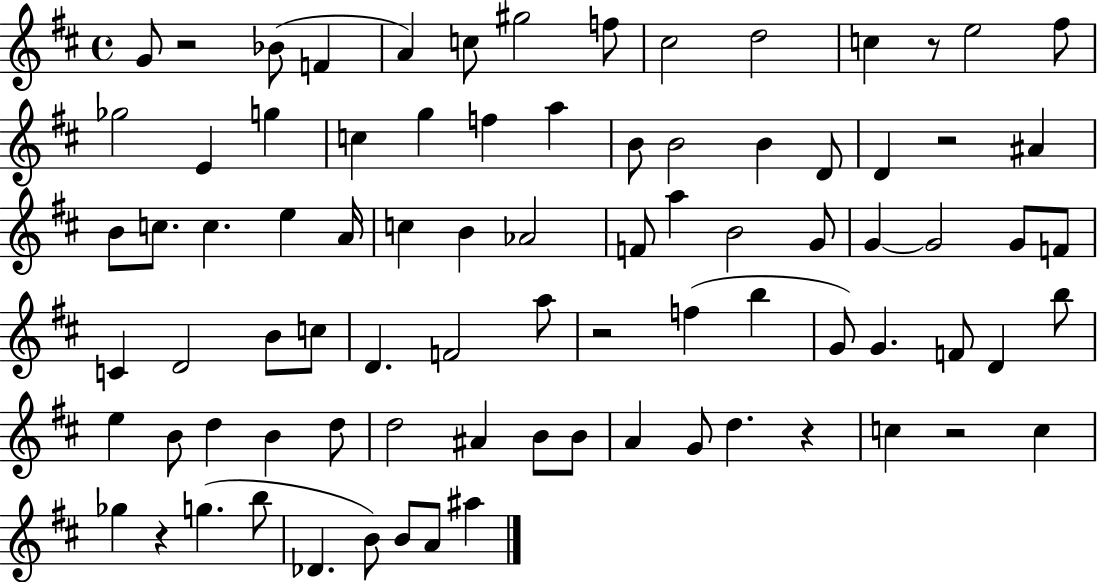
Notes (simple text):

G4/e R/h Bb4/e F4/q A4/q C5/e G#5/h F5/e C#5/h D5/h C5/q R/e E5/h F#5/e Gb5/h E4/q G5/q C5/q G5/q F5/q A5/q B4/e B4/h B4/q D4/e D4/q R/h A#4/q B4/e C5/e. C5/q. E5/q A4/s C5/q B4/q Ab4/h F4/e A5/q B4/h G4/e G4/q G4/h G4/e F4/e C4/q D4/h B4/e C5/e D4/q. F4/h A5/e R/h F5/q B5/q G4/e G4/q. F4/e D4/q B5/e E5/q B4/e D5/q B4/q D5/e D5/h A#4/q B4/e B4/e A4/q G4/e D5/q. R/q C5/q R/h C5/q Gb5/q R/q G5/q. B5/e Db4/q. B4/e B4/e A4/e A#5/q